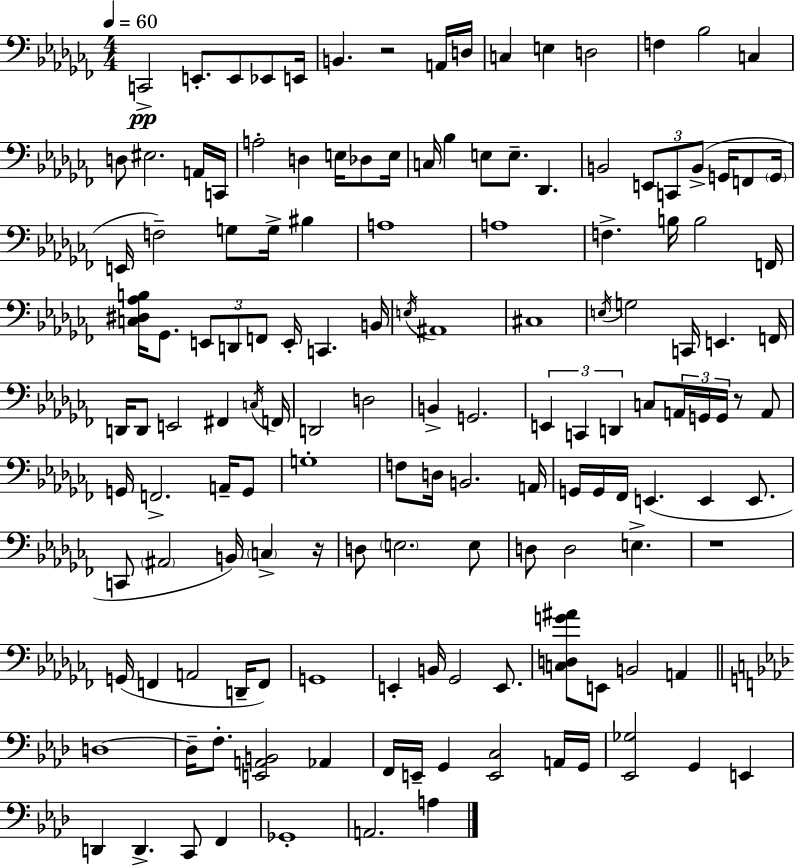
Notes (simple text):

C2/h E2/e. E2/e Eb2/e E2/s B2/q. R/h A2/s D3/s C3/q E3/q D3/h F3/q Bb3/h C3/q D3/e E#3/h. A2/s C2/s A3/h D3/q E3/s Db3/e E3/s C3/s Bb3/q E3/e E3/e. Db2/q. B2/h 3(E2/e C2/e B2/e) G2/s F2/e G2/s E2/s F3/h G3/e G3/s B#3/q A3/w A3/w F3/q. B3/s B3/h F2/s [C3,D#3,Ab3,B3]/s Gb2/e. 3(E2/e D2/e F2/e) E2/s C2/q. B2/s {E3/s} A#2/w C#3/w {E3/s} G3/h C2/s E2/q. F2/s D2/s D2/e E2/h F#2/q {C3/s} F2/s D2/h D3/h B2/q G2/h. 3(E2/q C2/q D2/q) C3/e 3(A2/s G2/s G2/s) R/e A2/e G2/s F2/h. A2/s G2/e G3/w F3/e D3/s B2/h. A2/s G2/s G2/s Fb2/s E2/q. E2/q E2/e. C2/e A#2/h B2/s C3/q R/s D3/e E3/h. E3/e D3/e D3/h E3/q. R/w G2/s F2/q A2/h D2/s F2/e G2/w E2/q B2/s Gb2/h E2/e. [C3,D3,G4,A#4]/e E2/e B2/h A2/q D3/w D3/s F3/e. [E2,A2,B2]/h Ab2/q F2/s E2/s G2/q [E2,C3]/h A2/s G2/s [Eb2,Gb3]/h G2/q E2/q D2/q D2/q. C2/e F2/q Gb2/w A2/h. A3/q